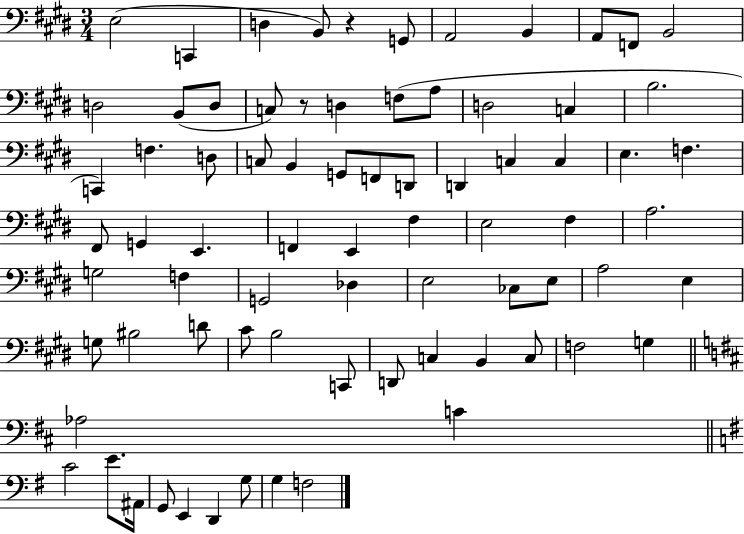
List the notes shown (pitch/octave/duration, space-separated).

E3/h C2/q D3/q B2/e R/q G2/e A2/h B2/q A2/e F2/e B2/h D3/h B2/e D3/e C3/e R/e D3/q F3/e A3/e D3/h C3/q B3/h. C2/q F3/q. D3/e C3/e B2/q G2/e F2/e D2/e D2/q C3/q C3/q E3/q. F3/q. F#2/e G2/q E2/q. F2/q E2/q F#3/q E3/h F#3/q A3/h. G3/h F3/q G2/h Db3/q E3/h Cb3/e E3/e A3/h E3/q G3/e B#3/h D4/e C#4/e B3/h C2/e D2/e C3/q B2/q C3/e F3/h G3/q Ab3/h C4/q C4/h E4/e. A#2/s G2/e E2/q D2/q G3/e G3/q F3/h